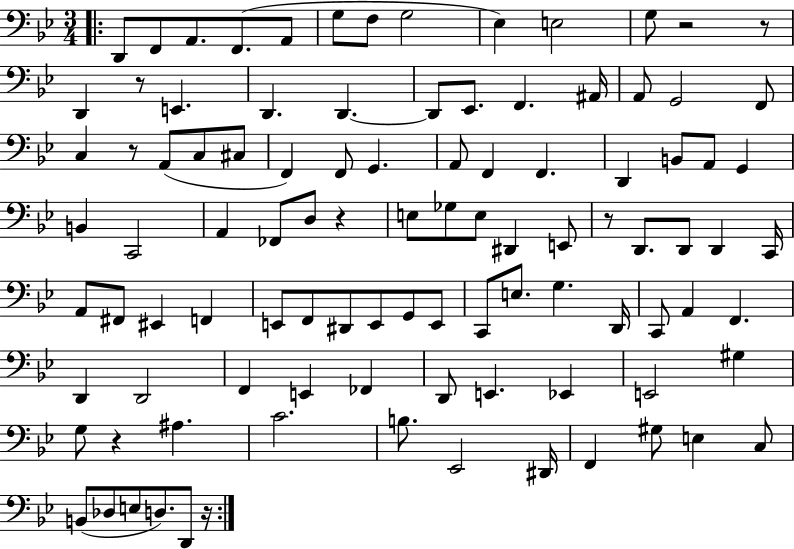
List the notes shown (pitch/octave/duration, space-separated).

D2/e F2/e A2/e. F2/e. A2/e G3/e F3/e G3/h Eb3/q E3/h G3/e R/h R/e D2/q R/e E2/q. D2/q. D2/q. D2/e Eb2/e. F2/q. A#2/s A2/e G2/h F2/e C3/q R/e A2/e C3/e C#3/e F2/q F2/e G2/q. A2/e F2/q F2/q. D2/q B2/e A2/e G2/q B2/q C2/h A2/q Fb2/e D3/e R/q E3/e Gb3/e E3/e D#2/q E2/e R/e D2/e. D2/e D2/q C2/s A2/e F#2/e E#2/q F2/q E2/e F2/e D#2/e E2/e G2/e E2/e C2/e E3/e. G3/q. D2/s C2/e A2/q F2/q. D2/q D2/h F2/q E2/q Fb2/q D2/e E2/q. Eb2/q E2/h G#3/q G3/e R/q A#3/q. C4/h. B3/e. Eb2/h D#2/s F2/q G#3/e E3/q C3/e B2/e Db3/e E3/e D3/e. D2/e R/s